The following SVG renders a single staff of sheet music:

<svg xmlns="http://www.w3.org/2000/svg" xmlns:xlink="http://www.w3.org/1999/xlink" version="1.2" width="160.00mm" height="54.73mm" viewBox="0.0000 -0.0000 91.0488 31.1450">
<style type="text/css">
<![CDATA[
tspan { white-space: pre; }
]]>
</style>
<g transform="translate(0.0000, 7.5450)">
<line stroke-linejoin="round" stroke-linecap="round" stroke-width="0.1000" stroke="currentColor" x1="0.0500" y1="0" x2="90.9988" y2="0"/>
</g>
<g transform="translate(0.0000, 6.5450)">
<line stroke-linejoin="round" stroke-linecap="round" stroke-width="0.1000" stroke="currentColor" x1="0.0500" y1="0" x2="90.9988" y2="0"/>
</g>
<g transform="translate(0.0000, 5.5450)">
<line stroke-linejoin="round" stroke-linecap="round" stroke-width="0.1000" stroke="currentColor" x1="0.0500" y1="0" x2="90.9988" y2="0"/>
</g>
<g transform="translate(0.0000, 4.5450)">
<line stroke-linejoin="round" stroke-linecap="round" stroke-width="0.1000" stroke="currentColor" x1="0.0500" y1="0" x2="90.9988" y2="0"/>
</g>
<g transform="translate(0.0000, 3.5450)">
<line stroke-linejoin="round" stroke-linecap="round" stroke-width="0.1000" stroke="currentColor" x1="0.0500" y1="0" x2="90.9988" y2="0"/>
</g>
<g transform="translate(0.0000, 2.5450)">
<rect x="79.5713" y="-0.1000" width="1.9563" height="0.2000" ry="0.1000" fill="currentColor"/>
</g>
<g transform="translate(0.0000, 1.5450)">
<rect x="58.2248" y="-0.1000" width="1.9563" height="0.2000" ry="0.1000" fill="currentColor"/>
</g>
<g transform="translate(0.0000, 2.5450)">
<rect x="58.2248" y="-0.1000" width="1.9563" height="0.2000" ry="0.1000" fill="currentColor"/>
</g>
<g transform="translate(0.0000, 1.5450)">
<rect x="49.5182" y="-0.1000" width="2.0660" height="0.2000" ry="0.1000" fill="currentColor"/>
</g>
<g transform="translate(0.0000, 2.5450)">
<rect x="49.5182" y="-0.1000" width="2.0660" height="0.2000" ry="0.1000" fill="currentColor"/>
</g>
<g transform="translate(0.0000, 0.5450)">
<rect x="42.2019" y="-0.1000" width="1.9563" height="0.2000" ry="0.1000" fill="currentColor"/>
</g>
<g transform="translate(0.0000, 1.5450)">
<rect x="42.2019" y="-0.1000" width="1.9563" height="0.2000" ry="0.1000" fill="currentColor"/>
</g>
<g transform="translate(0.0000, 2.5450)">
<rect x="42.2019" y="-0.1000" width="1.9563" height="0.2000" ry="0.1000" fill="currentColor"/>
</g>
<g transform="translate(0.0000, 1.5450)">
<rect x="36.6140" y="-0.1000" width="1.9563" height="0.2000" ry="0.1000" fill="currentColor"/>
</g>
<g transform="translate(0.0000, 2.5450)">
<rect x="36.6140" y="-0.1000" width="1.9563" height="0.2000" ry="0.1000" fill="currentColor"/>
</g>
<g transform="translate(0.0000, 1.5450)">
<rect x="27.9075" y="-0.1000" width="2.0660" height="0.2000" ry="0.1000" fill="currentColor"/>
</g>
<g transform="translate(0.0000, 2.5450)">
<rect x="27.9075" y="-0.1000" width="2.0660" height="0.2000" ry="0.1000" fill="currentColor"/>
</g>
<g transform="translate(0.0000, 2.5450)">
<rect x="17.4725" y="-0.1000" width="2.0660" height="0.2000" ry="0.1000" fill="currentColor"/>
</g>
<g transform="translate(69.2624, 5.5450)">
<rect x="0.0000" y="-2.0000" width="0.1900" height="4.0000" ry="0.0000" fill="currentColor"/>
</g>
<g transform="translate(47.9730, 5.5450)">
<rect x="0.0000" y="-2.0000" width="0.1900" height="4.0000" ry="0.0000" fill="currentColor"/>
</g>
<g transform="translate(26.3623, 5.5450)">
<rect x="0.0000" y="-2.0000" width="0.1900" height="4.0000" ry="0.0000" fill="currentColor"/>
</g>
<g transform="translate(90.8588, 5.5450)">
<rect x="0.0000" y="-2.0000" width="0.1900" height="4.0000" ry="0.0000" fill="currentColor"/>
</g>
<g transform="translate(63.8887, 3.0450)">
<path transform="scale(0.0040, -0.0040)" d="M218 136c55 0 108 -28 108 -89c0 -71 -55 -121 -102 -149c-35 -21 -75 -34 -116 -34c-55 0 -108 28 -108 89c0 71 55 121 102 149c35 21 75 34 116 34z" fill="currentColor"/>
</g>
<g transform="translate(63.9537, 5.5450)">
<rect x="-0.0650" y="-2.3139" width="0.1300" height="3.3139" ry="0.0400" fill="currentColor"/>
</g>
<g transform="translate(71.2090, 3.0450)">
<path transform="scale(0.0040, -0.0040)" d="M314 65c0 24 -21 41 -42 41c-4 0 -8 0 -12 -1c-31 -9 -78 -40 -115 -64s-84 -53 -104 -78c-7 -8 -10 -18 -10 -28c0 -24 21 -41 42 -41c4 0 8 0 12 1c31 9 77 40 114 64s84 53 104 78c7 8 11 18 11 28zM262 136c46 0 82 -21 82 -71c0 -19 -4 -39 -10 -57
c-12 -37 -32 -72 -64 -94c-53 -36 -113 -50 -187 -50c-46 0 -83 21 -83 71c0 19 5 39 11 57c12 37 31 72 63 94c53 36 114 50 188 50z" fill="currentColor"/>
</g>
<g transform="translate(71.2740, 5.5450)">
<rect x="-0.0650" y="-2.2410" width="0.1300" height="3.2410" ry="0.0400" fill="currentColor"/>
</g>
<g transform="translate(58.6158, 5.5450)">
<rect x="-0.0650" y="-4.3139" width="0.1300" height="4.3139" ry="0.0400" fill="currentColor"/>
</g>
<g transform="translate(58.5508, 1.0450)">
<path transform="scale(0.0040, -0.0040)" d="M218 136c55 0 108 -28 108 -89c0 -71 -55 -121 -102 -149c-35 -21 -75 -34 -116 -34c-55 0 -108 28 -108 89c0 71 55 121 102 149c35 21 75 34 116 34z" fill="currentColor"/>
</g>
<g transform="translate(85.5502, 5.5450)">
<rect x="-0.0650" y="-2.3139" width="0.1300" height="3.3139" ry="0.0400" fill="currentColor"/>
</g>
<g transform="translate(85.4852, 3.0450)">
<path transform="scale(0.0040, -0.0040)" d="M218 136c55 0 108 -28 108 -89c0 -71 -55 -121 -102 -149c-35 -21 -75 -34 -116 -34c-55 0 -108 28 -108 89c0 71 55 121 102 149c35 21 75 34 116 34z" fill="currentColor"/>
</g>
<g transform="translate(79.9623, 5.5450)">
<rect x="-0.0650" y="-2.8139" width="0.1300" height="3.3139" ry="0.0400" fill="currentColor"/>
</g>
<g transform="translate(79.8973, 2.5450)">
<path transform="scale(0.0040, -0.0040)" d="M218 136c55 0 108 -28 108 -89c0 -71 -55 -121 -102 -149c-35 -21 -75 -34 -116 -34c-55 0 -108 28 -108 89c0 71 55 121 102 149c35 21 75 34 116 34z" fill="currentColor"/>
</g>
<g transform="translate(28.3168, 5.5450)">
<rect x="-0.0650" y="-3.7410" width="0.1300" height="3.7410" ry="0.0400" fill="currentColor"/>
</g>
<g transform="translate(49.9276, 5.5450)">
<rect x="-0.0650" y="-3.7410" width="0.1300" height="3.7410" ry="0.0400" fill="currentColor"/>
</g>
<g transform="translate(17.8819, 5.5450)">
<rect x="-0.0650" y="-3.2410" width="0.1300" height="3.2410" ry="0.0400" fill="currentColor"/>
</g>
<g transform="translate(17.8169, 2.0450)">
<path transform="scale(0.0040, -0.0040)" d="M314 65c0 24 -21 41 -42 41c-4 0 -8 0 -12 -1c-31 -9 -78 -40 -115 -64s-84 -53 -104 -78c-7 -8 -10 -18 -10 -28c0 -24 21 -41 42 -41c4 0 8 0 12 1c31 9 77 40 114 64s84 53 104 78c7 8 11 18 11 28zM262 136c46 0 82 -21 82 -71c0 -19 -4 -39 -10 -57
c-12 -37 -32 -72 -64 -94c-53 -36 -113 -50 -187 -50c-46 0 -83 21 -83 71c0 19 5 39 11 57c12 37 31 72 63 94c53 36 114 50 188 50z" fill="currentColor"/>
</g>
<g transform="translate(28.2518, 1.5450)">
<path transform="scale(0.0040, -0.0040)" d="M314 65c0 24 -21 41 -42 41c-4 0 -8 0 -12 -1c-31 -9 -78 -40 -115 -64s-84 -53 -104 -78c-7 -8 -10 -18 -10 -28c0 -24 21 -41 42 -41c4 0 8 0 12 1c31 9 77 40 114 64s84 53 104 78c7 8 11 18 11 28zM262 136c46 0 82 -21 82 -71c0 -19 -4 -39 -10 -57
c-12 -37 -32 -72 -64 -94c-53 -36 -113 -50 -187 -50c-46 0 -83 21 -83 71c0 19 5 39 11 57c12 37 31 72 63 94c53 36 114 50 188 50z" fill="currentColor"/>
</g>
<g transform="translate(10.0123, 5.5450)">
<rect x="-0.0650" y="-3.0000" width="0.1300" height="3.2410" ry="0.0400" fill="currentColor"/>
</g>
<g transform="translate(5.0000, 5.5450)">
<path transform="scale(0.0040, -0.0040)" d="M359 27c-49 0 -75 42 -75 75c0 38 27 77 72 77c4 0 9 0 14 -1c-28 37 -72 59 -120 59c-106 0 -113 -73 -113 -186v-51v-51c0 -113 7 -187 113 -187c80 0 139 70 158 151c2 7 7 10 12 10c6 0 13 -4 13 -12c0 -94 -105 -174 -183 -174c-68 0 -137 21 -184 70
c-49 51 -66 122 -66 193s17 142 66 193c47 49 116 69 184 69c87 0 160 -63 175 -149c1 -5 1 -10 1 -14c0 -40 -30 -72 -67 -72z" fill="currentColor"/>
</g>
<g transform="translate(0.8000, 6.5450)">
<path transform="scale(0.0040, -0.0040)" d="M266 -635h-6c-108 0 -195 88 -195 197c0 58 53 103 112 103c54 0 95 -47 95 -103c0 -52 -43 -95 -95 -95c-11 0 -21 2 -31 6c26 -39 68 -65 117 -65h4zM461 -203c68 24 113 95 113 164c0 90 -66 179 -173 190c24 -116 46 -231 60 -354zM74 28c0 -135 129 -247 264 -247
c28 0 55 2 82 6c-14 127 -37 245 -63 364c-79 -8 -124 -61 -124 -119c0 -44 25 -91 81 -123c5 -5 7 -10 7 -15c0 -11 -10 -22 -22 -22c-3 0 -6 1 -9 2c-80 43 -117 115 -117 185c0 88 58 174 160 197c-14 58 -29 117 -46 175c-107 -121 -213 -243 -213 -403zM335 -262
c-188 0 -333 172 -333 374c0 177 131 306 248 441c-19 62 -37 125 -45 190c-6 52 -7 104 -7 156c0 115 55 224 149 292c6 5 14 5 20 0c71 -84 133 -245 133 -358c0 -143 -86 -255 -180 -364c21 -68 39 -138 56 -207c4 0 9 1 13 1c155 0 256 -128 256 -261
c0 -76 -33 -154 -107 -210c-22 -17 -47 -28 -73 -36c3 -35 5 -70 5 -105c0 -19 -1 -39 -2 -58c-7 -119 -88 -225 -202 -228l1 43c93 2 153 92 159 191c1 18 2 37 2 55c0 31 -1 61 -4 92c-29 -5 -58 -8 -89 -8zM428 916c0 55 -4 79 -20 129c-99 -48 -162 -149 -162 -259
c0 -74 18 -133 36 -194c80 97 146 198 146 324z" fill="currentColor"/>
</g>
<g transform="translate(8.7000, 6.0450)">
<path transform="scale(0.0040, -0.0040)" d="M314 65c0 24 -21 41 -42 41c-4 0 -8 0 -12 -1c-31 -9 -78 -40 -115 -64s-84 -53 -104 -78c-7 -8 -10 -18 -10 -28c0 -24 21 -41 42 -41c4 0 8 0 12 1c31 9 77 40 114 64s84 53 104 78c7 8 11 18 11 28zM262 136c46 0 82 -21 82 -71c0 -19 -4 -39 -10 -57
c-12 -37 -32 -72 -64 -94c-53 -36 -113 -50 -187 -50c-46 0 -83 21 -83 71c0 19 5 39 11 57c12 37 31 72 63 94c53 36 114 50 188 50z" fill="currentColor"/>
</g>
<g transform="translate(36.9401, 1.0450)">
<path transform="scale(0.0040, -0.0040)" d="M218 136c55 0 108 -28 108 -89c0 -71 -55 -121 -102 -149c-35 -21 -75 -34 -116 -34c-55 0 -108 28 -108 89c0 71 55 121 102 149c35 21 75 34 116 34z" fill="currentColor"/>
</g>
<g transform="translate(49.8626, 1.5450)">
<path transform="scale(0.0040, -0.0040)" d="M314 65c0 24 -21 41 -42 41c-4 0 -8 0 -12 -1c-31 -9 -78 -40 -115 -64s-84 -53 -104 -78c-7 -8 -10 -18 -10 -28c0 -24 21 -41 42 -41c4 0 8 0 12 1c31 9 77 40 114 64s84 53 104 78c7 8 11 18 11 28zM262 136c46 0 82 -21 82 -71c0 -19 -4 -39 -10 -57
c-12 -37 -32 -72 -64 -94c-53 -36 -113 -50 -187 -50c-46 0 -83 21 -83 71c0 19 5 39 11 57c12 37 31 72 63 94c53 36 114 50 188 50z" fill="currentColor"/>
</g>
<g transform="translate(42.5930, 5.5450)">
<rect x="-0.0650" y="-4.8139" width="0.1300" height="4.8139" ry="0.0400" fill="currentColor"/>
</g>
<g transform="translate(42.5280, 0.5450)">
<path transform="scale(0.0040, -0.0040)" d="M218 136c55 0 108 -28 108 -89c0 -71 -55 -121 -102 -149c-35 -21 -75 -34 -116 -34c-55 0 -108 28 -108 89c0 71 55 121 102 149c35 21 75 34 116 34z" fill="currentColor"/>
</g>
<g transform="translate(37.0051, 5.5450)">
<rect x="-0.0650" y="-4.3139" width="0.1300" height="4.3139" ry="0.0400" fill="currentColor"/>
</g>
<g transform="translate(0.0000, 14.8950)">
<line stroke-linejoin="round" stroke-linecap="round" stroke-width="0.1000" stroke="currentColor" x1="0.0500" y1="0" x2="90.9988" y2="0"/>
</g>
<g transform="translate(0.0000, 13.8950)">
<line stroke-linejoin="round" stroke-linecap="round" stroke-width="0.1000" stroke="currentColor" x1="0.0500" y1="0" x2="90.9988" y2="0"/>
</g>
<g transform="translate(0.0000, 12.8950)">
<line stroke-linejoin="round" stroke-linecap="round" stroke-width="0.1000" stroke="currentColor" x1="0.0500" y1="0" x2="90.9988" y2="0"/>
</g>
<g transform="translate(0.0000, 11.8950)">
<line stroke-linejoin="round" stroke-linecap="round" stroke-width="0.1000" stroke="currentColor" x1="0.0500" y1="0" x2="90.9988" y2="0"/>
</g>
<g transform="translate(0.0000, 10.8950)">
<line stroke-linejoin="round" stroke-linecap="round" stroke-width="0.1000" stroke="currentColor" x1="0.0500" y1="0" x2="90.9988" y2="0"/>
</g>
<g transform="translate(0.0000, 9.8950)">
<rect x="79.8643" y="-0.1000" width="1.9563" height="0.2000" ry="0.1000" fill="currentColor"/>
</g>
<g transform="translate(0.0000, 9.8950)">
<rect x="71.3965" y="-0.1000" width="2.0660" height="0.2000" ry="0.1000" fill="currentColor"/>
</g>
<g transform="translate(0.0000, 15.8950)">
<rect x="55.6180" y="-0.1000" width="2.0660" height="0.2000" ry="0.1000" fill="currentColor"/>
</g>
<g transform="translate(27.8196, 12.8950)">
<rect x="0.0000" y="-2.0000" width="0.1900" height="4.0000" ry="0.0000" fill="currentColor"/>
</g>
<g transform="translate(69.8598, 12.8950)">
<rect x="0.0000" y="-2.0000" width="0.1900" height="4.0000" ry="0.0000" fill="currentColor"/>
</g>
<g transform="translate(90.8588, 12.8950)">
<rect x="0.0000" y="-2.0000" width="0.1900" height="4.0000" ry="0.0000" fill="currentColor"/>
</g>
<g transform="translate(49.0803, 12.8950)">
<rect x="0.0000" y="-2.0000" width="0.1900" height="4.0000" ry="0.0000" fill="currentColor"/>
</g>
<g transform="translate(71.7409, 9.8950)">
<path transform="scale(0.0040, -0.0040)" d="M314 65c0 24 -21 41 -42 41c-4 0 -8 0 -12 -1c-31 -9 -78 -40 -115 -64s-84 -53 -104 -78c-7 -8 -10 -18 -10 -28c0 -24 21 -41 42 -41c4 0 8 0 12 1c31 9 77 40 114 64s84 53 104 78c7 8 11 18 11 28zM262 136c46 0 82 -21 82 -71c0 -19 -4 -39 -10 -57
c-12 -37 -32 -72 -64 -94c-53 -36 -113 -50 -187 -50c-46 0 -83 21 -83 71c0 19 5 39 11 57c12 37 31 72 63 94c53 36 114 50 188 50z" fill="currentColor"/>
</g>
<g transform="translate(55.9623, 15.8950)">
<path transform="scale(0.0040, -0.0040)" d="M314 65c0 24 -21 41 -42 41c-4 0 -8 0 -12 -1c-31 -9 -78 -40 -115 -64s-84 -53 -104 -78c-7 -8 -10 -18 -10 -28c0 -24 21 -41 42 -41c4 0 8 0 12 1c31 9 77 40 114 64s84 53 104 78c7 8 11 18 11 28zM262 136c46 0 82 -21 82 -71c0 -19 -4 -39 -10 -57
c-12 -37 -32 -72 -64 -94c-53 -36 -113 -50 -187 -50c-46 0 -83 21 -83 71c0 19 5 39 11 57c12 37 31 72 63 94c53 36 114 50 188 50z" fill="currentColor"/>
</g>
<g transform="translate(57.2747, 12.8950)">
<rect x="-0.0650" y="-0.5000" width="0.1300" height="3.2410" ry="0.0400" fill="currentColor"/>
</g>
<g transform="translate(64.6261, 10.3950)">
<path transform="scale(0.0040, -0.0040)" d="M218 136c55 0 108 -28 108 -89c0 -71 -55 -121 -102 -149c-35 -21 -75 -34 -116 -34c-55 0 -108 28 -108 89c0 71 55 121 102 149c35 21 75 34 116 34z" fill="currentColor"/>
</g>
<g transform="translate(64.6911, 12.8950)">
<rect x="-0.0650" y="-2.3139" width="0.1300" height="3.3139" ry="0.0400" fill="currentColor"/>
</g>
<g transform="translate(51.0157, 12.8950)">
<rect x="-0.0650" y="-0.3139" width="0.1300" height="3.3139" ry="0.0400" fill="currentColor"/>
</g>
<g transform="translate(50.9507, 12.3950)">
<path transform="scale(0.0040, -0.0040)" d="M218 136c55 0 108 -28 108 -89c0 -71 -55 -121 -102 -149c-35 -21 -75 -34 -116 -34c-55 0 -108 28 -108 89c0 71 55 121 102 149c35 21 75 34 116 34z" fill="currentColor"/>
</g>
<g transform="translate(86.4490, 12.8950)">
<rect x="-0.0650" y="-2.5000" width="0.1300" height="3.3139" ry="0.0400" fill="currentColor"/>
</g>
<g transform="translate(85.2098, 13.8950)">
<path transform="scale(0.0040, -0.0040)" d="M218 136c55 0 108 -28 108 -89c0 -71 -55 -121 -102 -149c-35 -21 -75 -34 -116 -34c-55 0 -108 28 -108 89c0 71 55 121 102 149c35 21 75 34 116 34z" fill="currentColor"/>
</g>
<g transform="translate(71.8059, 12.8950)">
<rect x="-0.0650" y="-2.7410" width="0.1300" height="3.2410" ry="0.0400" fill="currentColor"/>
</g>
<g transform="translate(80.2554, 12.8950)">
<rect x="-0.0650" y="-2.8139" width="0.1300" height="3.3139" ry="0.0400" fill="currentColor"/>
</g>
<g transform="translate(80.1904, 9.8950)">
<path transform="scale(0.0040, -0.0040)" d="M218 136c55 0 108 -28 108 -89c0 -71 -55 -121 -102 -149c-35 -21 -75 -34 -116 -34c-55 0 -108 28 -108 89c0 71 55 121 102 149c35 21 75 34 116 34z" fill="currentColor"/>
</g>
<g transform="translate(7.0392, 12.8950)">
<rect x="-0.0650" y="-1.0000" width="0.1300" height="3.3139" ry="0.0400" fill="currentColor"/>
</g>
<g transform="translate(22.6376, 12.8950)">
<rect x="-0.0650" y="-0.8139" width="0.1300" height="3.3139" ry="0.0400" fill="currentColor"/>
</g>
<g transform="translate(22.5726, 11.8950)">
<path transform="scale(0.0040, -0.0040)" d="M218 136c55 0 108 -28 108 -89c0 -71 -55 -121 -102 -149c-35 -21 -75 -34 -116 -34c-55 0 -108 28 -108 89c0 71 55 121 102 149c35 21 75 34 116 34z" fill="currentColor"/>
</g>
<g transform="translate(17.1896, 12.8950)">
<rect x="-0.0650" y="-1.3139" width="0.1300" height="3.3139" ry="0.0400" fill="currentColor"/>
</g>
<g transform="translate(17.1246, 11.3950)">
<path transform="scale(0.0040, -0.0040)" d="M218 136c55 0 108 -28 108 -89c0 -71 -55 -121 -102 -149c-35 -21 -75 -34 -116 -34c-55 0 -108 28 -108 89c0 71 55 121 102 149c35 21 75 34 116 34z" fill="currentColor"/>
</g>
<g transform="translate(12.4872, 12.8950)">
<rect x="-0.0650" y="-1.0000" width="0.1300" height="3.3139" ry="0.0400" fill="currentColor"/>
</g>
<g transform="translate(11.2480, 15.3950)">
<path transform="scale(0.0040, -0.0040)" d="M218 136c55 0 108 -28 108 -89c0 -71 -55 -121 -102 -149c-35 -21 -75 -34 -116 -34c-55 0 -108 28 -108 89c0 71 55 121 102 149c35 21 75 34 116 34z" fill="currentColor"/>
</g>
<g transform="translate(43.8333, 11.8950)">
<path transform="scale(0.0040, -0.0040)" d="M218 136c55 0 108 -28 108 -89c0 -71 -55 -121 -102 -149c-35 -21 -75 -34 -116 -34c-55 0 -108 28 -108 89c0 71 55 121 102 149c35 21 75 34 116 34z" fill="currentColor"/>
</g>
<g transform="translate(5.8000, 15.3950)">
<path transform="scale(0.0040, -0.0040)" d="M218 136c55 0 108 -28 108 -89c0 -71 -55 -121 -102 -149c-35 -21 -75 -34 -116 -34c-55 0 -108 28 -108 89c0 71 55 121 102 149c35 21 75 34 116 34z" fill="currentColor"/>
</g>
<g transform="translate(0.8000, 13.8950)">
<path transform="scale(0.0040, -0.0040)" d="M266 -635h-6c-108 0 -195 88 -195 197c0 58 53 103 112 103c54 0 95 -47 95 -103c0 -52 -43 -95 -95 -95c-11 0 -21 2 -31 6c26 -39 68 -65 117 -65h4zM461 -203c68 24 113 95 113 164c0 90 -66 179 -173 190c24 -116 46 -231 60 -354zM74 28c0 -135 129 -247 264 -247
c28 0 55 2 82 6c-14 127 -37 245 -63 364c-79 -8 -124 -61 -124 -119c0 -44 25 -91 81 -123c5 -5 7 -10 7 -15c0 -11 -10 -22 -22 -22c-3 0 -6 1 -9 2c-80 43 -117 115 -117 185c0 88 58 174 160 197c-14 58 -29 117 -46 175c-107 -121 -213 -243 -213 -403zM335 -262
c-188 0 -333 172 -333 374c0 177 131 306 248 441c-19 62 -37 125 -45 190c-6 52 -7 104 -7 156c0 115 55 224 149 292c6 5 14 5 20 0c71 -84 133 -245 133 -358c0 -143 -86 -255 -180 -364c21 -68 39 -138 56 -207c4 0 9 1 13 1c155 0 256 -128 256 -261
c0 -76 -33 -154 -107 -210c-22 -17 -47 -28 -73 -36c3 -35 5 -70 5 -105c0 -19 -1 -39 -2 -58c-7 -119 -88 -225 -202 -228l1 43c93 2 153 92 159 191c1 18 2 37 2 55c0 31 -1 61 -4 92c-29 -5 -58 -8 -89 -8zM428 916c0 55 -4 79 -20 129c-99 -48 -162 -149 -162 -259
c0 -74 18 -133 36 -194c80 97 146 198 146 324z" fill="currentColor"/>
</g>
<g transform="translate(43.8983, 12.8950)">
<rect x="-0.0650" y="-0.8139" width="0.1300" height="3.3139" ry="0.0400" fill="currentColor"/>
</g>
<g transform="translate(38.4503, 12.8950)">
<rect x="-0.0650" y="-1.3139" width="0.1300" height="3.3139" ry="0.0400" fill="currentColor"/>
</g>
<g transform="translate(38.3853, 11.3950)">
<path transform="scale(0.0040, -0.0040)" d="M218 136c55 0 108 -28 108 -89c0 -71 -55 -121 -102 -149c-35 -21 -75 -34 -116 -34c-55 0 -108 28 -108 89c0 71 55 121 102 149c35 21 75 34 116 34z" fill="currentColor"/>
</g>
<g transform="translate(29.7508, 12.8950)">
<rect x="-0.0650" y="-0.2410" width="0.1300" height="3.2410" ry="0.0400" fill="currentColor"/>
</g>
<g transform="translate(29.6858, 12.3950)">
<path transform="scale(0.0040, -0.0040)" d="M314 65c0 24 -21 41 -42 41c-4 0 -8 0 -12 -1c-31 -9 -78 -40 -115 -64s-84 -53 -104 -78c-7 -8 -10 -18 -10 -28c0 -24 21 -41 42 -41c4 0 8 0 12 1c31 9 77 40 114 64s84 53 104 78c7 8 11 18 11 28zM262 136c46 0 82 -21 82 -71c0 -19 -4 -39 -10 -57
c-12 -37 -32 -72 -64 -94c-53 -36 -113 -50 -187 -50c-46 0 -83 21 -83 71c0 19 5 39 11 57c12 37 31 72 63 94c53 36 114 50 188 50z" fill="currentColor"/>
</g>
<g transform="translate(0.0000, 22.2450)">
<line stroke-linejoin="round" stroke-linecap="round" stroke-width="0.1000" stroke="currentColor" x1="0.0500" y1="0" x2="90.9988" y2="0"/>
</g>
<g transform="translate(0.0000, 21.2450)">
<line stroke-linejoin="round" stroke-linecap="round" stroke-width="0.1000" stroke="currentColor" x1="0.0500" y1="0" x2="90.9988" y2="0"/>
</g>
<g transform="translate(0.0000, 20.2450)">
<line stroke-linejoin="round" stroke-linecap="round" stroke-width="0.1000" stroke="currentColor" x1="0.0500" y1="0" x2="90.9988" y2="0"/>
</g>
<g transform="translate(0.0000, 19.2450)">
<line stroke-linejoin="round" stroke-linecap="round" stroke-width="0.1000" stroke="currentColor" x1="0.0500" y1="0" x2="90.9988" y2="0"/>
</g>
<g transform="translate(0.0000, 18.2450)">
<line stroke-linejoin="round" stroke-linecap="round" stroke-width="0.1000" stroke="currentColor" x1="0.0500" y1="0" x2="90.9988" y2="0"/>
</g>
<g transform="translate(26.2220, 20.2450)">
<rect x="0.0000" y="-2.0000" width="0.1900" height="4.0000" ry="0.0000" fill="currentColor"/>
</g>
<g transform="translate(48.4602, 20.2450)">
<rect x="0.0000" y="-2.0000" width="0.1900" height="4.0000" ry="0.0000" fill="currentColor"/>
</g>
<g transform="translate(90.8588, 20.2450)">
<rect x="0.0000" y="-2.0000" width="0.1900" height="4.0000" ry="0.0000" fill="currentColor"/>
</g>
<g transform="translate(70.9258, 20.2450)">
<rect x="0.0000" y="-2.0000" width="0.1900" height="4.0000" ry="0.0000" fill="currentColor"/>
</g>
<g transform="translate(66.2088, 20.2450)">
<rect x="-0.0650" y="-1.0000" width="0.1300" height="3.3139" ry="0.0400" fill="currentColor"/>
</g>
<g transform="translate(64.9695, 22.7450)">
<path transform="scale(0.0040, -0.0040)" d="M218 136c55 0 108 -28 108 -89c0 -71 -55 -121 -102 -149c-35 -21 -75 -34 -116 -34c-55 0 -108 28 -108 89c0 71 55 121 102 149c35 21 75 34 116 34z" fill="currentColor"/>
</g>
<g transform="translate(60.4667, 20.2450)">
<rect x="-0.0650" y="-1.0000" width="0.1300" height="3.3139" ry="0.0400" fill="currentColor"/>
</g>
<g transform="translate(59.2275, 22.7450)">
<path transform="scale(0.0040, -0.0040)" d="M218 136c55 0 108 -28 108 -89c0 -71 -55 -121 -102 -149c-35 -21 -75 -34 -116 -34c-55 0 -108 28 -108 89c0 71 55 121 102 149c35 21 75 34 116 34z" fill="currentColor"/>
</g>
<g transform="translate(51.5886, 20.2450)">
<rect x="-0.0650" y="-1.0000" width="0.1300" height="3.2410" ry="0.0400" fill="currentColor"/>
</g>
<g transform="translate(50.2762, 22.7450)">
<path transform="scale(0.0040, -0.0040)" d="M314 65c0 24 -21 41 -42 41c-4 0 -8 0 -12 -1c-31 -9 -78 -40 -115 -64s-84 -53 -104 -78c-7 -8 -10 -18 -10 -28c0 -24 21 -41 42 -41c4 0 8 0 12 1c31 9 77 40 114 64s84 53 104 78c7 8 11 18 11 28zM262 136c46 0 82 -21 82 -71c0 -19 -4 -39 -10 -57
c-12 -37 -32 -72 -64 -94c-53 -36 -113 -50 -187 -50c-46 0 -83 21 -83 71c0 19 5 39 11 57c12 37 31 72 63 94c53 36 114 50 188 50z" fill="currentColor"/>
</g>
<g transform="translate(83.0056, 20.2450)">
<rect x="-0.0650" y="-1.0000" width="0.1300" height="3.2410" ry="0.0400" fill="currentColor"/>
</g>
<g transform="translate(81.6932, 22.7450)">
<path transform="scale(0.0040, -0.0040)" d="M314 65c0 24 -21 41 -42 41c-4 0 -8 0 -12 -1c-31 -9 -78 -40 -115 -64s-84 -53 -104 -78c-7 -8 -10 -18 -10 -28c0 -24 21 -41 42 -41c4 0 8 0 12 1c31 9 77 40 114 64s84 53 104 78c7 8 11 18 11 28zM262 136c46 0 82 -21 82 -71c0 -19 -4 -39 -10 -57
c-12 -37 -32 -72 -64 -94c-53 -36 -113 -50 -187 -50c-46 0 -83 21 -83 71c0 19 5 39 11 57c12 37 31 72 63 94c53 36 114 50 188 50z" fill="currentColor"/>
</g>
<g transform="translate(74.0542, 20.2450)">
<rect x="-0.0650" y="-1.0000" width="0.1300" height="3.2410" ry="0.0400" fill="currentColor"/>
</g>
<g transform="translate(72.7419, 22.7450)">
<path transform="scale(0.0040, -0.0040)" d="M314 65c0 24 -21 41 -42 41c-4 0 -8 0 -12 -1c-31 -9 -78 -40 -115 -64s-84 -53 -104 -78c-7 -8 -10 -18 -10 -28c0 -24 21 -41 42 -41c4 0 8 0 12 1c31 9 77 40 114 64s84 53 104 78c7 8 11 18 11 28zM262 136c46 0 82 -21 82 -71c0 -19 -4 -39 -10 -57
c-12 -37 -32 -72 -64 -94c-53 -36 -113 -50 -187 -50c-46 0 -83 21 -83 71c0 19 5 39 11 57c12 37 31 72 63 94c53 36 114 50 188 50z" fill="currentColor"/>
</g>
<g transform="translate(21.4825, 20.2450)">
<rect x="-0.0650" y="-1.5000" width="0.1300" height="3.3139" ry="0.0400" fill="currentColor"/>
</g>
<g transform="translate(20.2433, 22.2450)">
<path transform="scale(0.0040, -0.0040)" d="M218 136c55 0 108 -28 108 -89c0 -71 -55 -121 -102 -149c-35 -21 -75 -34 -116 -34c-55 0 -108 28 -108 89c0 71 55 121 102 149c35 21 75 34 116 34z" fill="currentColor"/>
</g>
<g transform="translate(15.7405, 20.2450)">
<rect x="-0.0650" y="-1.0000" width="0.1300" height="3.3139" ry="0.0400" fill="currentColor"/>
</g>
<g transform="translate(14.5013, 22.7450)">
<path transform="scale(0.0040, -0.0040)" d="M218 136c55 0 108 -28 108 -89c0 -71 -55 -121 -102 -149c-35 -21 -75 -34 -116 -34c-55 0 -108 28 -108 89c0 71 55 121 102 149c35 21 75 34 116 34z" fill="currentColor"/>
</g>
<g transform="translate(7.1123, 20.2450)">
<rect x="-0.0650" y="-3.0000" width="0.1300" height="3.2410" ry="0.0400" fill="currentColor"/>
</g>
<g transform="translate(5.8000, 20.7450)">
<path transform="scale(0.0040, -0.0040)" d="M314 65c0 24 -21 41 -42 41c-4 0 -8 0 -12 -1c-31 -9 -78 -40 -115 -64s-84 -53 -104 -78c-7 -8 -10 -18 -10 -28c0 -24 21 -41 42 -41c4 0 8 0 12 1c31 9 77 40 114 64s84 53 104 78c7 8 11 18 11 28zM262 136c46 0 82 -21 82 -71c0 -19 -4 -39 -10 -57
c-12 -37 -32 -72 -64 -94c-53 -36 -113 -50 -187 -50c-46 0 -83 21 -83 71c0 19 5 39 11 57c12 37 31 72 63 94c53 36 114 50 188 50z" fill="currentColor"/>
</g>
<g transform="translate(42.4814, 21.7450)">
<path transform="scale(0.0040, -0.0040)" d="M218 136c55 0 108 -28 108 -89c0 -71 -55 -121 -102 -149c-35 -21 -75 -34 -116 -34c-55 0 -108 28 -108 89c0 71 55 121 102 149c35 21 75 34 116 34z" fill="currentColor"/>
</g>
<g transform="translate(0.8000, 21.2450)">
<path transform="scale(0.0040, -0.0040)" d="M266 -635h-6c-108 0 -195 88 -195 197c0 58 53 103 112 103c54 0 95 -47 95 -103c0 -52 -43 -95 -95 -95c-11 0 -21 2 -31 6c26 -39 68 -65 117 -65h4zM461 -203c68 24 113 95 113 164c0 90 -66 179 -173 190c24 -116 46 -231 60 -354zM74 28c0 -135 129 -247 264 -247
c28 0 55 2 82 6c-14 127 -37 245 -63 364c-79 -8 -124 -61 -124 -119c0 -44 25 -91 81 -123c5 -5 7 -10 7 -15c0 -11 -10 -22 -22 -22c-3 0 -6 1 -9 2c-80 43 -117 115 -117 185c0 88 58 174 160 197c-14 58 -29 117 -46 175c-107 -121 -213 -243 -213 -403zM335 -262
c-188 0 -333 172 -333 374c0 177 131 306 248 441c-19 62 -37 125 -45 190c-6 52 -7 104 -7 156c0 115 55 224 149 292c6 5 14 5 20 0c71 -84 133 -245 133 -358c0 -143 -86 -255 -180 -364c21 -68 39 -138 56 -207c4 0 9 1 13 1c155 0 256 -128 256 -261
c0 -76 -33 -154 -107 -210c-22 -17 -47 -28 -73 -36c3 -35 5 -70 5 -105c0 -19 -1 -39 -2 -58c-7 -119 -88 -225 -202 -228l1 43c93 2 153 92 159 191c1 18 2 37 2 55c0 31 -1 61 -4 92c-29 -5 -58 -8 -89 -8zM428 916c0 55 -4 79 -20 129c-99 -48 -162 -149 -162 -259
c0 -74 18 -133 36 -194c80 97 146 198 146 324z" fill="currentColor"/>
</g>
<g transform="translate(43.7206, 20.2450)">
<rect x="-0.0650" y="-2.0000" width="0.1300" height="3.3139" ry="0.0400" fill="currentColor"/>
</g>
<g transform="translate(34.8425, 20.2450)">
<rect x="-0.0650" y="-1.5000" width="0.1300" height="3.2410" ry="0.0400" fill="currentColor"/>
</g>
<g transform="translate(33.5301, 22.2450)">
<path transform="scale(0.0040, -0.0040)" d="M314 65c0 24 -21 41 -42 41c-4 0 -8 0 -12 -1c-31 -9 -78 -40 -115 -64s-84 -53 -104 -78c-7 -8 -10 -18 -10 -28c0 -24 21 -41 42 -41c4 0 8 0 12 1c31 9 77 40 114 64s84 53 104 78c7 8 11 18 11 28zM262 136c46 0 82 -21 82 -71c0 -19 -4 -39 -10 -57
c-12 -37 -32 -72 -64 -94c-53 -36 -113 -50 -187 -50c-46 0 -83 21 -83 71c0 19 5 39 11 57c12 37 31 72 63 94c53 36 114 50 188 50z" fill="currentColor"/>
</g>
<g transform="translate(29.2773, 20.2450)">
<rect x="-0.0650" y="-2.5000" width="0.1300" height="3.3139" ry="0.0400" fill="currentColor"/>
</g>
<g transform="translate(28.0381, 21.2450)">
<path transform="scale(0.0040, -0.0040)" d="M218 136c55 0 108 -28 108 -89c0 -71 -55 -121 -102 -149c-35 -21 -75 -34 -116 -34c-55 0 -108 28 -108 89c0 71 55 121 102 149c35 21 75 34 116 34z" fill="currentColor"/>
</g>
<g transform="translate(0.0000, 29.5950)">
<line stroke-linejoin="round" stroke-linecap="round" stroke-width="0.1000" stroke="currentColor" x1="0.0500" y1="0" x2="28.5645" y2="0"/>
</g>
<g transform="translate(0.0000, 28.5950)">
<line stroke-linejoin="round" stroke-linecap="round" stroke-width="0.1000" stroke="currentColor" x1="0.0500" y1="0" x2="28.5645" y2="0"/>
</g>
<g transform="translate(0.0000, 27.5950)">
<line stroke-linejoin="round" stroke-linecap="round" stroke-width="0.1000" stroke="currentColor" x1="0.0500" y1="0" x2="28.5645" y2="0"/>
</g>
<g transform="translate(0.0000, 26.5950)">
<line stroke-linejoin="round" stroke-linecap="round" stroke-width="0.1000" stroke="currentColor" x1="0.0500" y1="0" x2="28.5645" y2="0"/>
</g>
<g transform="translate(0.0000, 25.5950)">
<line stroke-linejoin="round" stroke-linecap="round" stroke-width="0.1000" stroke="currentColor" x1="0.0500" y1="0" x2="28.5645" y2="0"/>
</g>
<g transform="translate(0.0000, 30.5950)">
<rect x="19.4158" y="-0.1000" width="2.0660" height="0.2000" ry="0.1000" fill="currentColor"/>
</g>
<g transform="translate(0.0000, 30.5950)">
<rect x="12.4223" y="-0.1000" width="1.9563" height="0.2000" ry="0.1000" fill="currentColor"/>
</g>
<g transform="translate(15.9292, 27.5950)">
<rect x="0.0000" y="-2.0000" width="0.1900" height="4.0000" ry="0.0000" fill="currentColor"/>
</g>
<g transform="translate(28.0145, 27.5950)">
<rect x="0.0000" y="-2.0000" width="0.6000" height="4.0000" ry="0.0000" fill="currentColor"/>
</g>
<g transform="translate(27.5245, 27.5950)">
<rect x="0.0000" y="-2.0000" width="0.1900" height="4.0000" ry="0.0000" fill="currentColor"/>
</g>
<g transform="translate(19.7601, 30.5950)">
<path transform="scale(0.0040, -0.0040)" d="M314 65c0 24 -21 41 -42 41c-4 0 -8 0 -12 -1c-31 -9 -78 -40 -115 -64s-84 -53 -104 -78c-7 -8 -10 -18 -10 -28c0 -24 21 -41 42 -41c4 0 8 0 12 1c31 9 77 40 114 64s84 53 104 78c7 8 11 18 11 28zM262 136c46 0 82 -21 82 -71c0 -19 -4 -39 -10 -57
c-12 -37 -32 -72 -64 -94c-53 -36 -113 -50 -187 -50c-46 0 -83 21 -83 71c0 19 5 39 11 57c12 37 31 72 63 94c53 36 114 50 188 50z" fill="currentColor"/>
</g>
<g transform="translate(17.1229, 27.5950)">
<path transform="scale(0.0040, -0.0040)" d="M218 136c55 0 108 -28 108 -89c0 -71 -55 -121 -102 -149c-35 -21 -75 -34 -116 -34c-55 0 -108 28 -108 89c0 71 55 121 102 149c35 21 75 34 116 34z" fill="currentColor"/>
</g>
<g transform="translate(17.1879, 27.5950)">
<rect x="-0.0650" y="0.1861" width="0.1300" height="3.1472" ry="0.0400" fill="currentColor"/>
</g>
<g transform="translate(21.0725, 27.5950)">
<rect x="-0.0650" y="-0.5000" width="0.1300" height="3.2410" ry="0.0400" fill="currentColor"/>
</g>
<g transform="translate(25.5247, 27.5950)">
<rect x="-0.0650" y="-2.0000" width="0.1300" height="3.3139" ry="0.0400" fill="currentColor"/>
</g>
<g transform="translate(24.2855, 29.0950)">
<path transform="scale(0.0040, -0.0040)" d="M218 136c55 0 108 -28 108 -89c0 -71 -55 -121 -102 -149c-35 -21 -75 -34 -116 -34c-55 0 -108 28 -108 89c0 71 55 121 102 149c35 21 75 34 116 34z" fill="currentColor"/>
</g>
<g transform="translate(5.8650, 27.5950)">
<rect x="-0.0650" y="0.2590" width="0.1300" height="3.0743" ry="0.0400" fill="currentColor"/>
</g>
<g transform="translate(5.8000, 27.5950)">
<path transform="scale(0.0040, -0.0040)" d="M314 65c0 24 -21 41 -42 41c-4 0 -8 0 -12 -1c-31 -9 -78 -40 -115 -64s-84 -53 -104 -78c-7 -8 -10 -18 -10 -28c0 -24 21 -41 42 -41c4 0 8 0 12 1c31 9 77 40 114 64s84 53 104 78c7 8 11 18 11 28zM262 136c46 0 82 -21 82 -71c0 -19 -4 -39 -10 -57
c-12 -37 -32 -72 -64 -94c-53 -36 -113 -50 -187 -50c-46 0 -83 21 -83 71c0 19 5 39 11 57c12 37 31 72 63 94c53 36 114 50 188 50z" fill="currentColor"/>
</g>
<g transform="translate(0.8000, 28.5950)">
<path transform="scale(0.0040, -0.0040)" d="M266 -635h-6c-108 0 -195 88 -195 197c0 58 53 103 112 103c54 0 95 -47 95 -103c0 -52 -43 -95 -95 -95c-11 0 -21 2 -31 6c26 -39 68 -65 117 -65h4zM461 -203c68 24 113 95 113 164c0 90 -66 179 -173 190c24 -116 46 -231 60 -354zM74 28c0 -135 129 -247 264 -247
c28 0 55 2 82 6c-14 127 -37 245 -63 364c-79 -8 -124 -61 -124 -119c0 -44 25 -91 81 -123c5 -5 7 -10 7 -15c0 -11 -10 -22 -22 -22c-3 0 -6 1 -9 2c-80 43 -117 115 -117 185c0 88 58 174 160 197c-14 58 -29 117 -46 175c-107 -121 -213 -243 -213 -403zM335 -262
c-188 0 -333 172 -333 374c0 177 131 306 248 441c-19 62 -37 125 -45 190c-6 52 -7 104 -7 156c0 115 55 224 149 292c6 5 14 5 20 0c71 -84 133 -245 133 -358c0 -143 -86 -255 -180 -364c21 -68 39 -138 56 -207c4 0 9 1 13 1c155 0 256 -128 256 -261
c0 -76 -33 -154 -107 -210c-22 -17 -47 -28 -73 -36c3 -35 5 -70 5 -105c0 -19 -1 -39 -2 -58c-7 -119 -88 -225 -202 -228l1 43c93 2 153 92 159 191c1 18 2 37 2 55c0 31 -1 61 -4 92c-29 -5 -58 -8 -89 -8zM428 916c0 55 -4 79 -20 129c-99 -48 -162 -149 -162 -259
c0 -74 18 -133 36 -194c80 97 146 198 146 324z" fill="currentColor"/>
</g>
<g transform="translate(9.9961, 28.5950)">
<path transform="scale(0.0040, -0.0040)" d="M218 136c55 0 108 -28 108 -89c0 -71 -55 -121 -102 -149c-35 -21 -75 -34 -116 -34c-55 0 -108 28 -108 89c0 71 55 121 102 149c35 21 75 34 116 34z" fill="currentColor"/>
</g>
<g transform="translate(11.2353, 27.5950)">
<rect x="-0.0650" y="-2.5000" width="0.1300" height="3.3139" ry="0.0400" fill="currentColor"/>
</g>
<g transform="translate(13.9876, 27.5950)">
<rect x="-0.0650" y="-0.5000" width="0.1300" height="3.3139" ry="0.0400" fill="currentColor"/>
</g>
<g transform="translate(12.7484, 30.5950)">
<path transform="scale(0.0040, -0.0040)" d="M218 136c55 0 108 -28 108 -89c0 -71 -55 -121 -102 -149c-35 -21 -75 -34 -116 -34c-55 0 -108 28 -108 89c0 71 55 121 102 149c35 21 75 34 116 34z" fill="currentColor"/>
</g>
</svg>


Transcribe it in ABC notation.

X:1
T:
M:C
L:1/8
K:C
A4 b4 | c'4 d'2 e'2 | c'4 d'2 g2 | g4 a2 g2 |
D2 D2 e2 d2 | c4 e2 d2 | c2 C4 g2 | a4 a2 G2 |
A4 D2 E2 | G2 E4 F2 | D4 D2 D2 | D4 D4 |
B4 G2 C2 | B2 C4 F2 |]